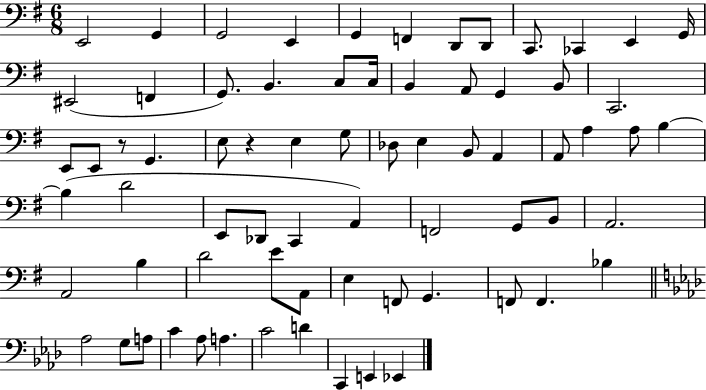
{
  \clef bass
  \numericTimeSignature
  \time 6/8
  \key g \major
  e,2 g,4 | g,2 e,4 | g,4 f,4 d,8 d,8 | c,8. ces,4 e,4 g,16 | \break eis,2( f,4 | g,8.) b,4. c8 c16 | b,4 a,8 g,4 b,8 | c,2. | \break e,8 e,8 r8 g,4. | e8 r4 e4 g8 | des8 e4 b,8 a,4 | a,8 a4 a8 b4~ | \break b4( d'2 | e,8 des,8 c,4 a,4) | f,2 g,8 b,8 | a,2. | \break a,2 b4 | d'2 e'8 a,8 | e4 f,8 g,4. | f,8 f,4. bes4 | \break \bar "||" \break \key f \minor aes2 g8 a8 | c'4 aes8 a4. | c'2 d'4 | c,4 e,4 ees,4 | \break \bar "|."
}